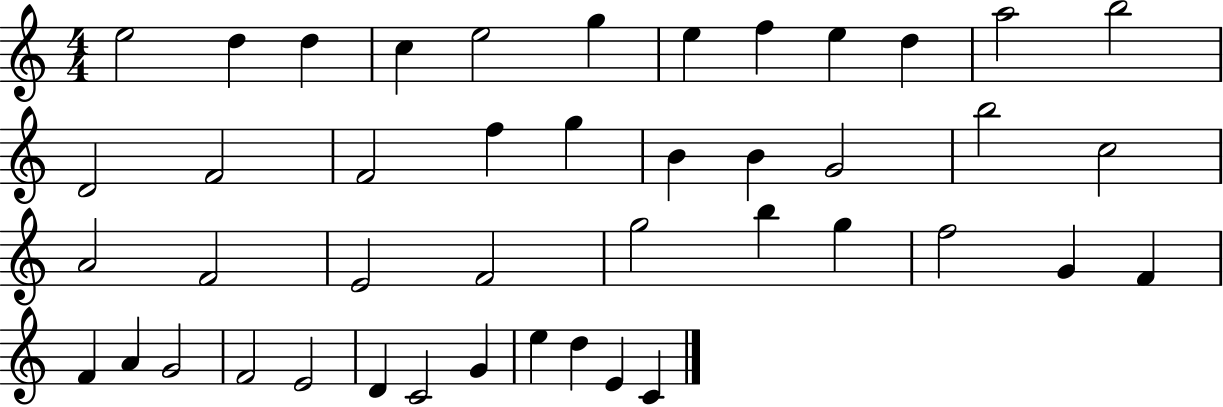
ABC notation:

X:1
T:
M:4/4
L:1/8
K:C
e4 d2 d2 | c2 e4 g2 | e2 f2 e2 d2 | a4 b4 |
D4 F4 | F4 f2 g2 | B2 B2 G4 | b4 c4 |
A4 F4 | E4 F4 | g4 b2 g2 | f4 G2 F2 |
F2 A2 G4 | F4 E4 | D2 C4 G2 | e2 d2 E2 C2 |]